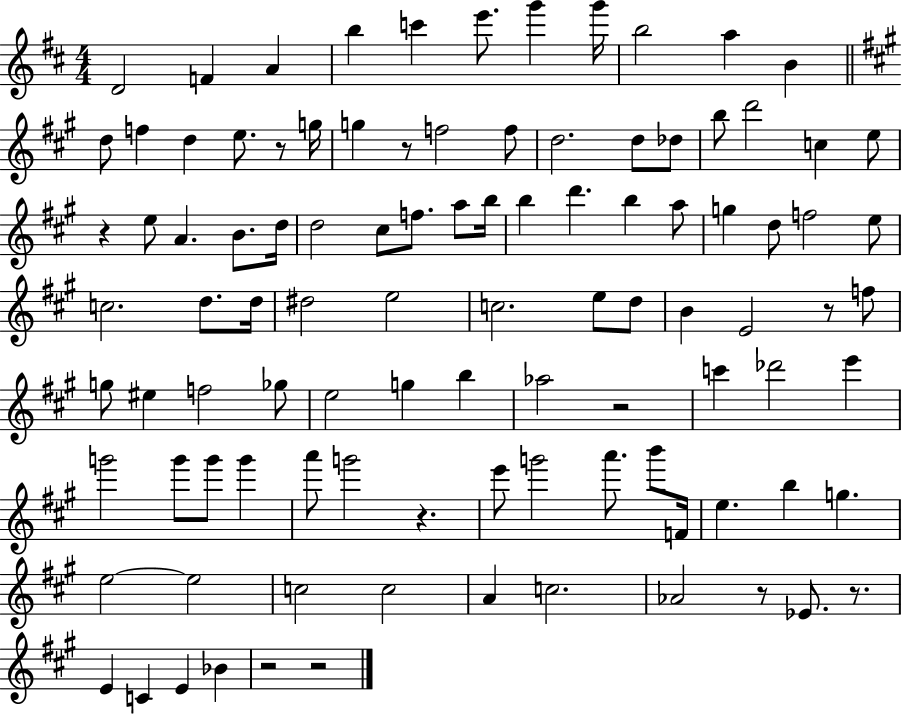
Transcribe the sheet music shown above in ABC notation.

X:1
T:
M:4/4
L:1/8
K:D
D4 =F2 A2 | b2 =c'2 e'3/2 g'2 g'/2 | b4 a2 B2 ||
K:A
d =f2 d2 e3/2 z =g/2 | =g2 z =f4 =f | d6 d _d | b d'4 =c2 e |
z2 e A3 B3/2 d/2 | d4 c =f3/2 a b/2 | b2 d'3 b2 a | =g2 d =f4 e |
=c6 d3/2 d/2 | ^d4 e4 | =c6 e d | B2 E4 z =f |
=g ^e2 =f4 _g | e4 =g2 b2 | _a4 z4 | =c'2 _d'4 e'2 |
=g'4 =g' =g' =g'2 | a' =g'4 z3 | e' =g'4 a'3/2 b' =F/2 | e3 b2 =g3 |
e4- e4 | =c4 =c4 | A2 =c6 | _A4 z _E3/2 z3/2 |
E2 =C2 E2 _B2 | z4 z4 |]